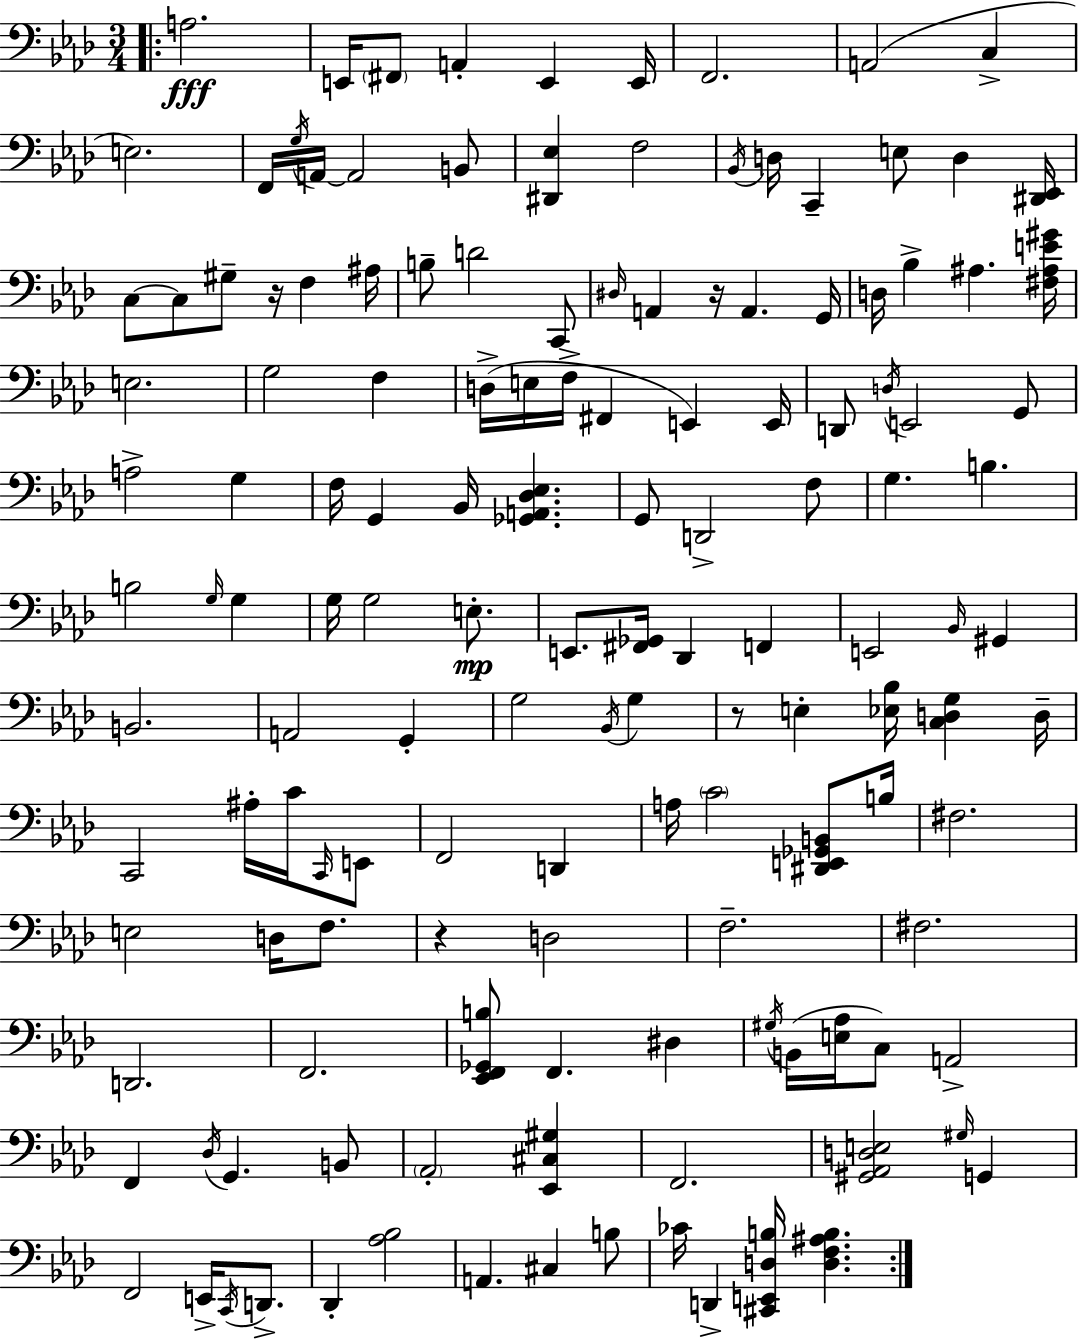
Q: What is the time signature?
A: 3/4